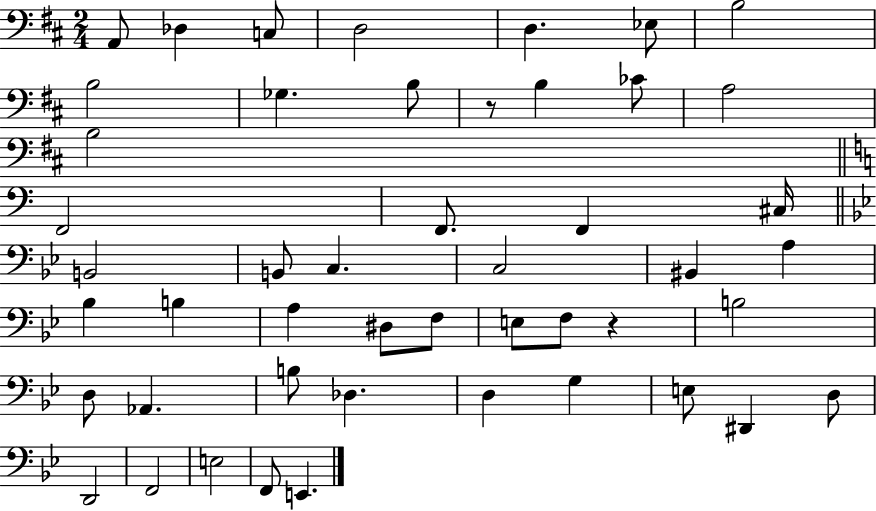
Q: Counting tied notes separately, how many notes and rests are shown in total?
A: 48